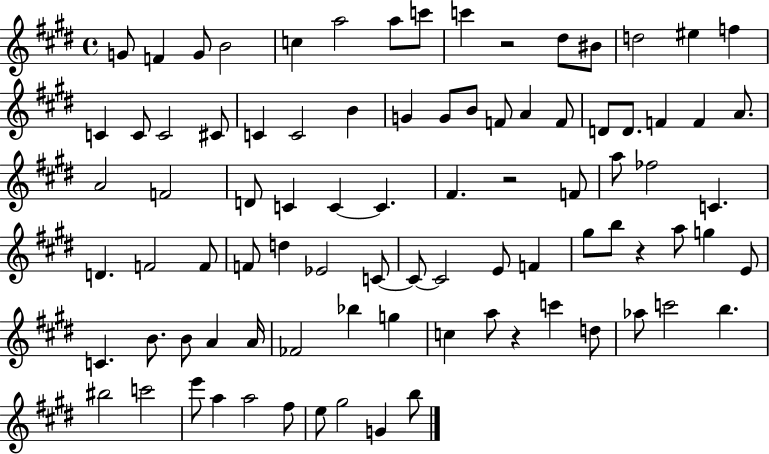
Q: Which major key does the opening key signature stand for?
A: E major